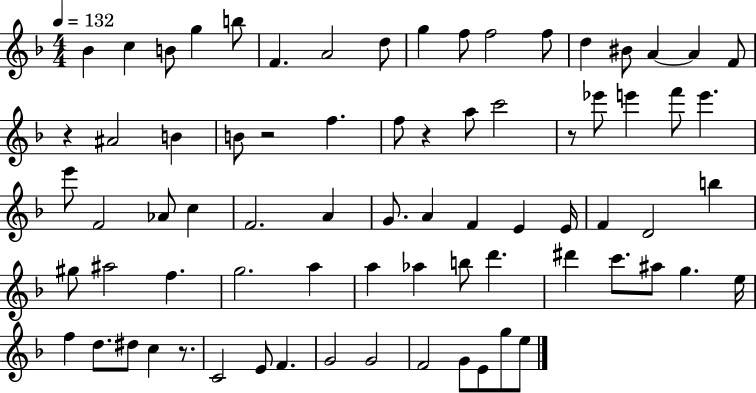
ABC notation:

X:1
T:
M:4/4
L:1/8
Q:1/4=132
K:F
B2 c2 =B g2 =b | F3 A4 d | g2 f f4 f | d2 ^B A2- A2 F |
z2 ^A4 =B2 | =B z4 f3 | f z2 a c'4 | z _e' =e'2 f' =e'3 |
e' F4 _A c2 | F6 A2 | G3/2 A2 F2 E2 E/2 | F2 D4 =b2 |
^g ^a4 f3 | g6 a2 | a2 _a2 =b d'3 | ^d'2 c'3/2 ^a g3 e/2 |
f2 d3/2 ^d c2 z3/2 | C4 E F3 | G4 G4 | F4 G E g e |]